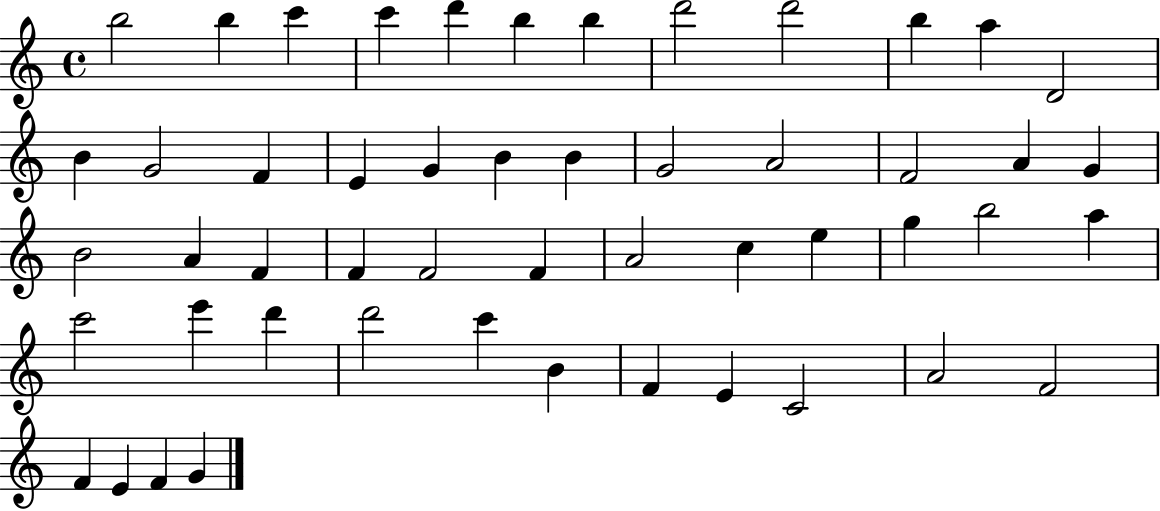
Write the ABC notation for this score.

X:1
T:
M:C
L:1/8
K:C
b4 b2 c'2 | c'2 d'2 b2 b2 | d'4 d'4 | b2 a2 D4 |
B2 G4 F2 | E2 G2 B2 B2 | G4 A4 | F4 A2 G2 |
B4 A2 F2 | F2 F4 F2 | A4 c2 e2 | g2 b4 a2 |
c'4 e'2 d'2 | d'4 c'2 B2 | F2 E2 C4 | A4 F4 |
F2 E2 F2 G2 |]